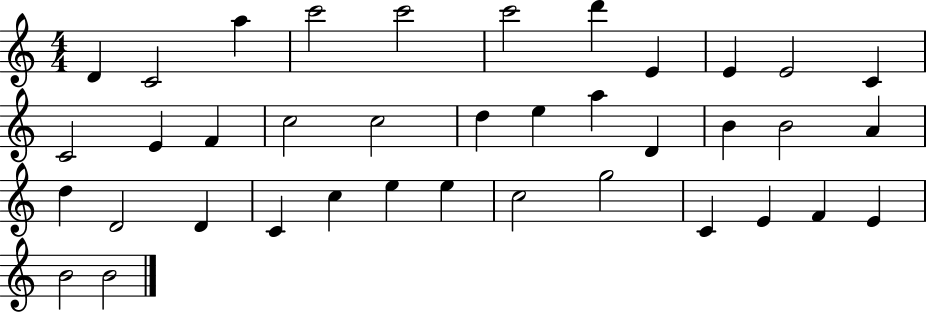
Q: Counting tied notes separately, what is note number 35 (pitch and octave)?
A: F4